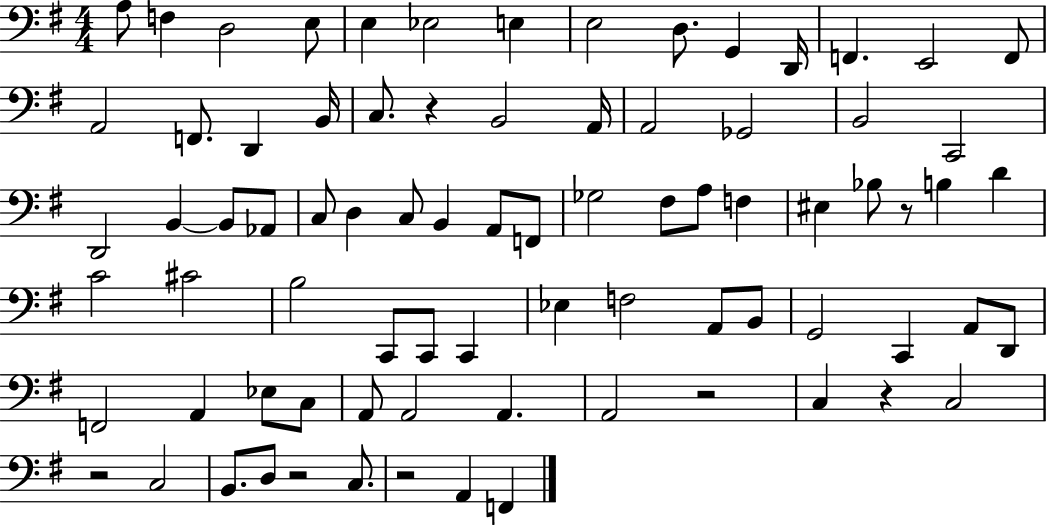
{
  \clef bass
  \numericTimeSignature
  \time 4/4
  \key g \major
  a8 f4 d2 e8 | e4 ees2 e4 | e2 d8. g,4 d,16 | f,4. e,2 f,8 | \break a,2 f,8. d,4 b,16 | c8. r4 b,2 a,16 | a,2 ges,2 | b,2 c,2 | \break d,2 b,4~ b,8 aes,8 | c8 d4 c8 b,4 a,8 f,8 | ges2 fis8 a8 f4 | eis4 bes8 r8 b4 d'4 | \break c'2 cis'2 | b2 c,8 c,8 c,4 | ees4 f2 a,8 b,8 | g,2 c,4 a,8 d,8 | \break f,2 a,4 ees8 c8 | a,8 a,2 a,4. | a,2 r2 | c4 r4 c2 | \break r2 c2 | b,8. d8 r2 c8. | r2 a,4 f,4 | \bar "|."
}